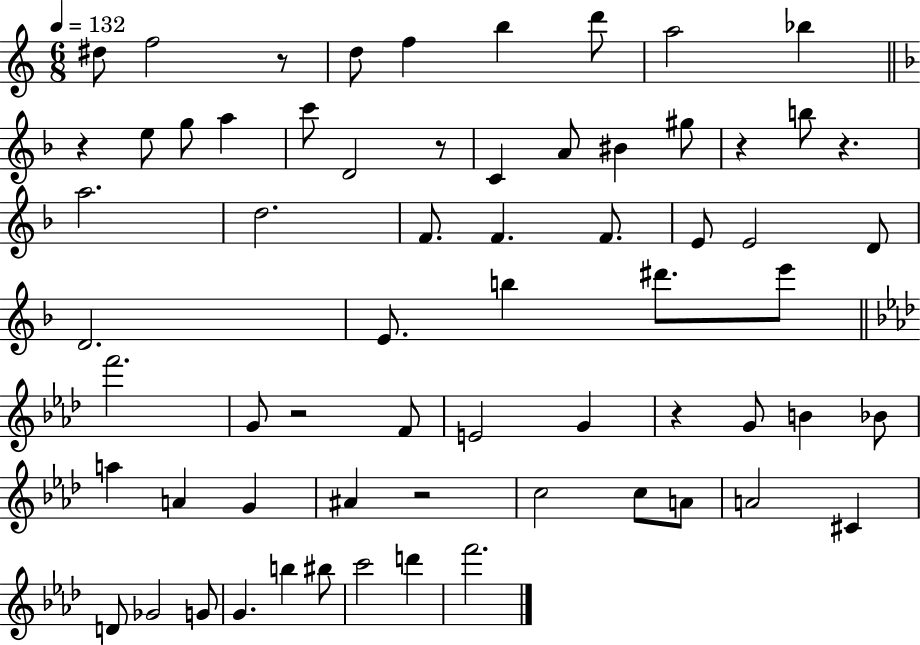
{
  \clef treble
  \numericTimeSignature
  \time 6/8
  \key c \major
  \tempo 4 = 132
  dis''8 f''2 r8 | d''8 f''4 b''4 d'''8 | a''2 bes''4 | \bar "||" \break \key d \minor r4 e''8 g''8 a''4 | c'''8 d'2 r8 | c'4 a'8 bis'4 gis''8 | r4 b''8 r4. | \break a''2. | d''2. | f'8. f'4. f'8. | e'8 e'2 d'8 | \break d'2. | e'8. b''4 dis'''8. e'''8 | \bar "||" \break \key aes \major f'''2. | g'8 r2 f'8 | e'2 g'4 | r4 g'8 b'4 bes'8 | \break a''4 a'4 g'4 | ais'4 r2 | c''2 c''8 a'8 | a'2 cis'4 | \break d'8 ges'2 g'8 | g'4. b''4 bis''8 | c'''2 d'''4 | f'''2. | \break \bar "|."
}